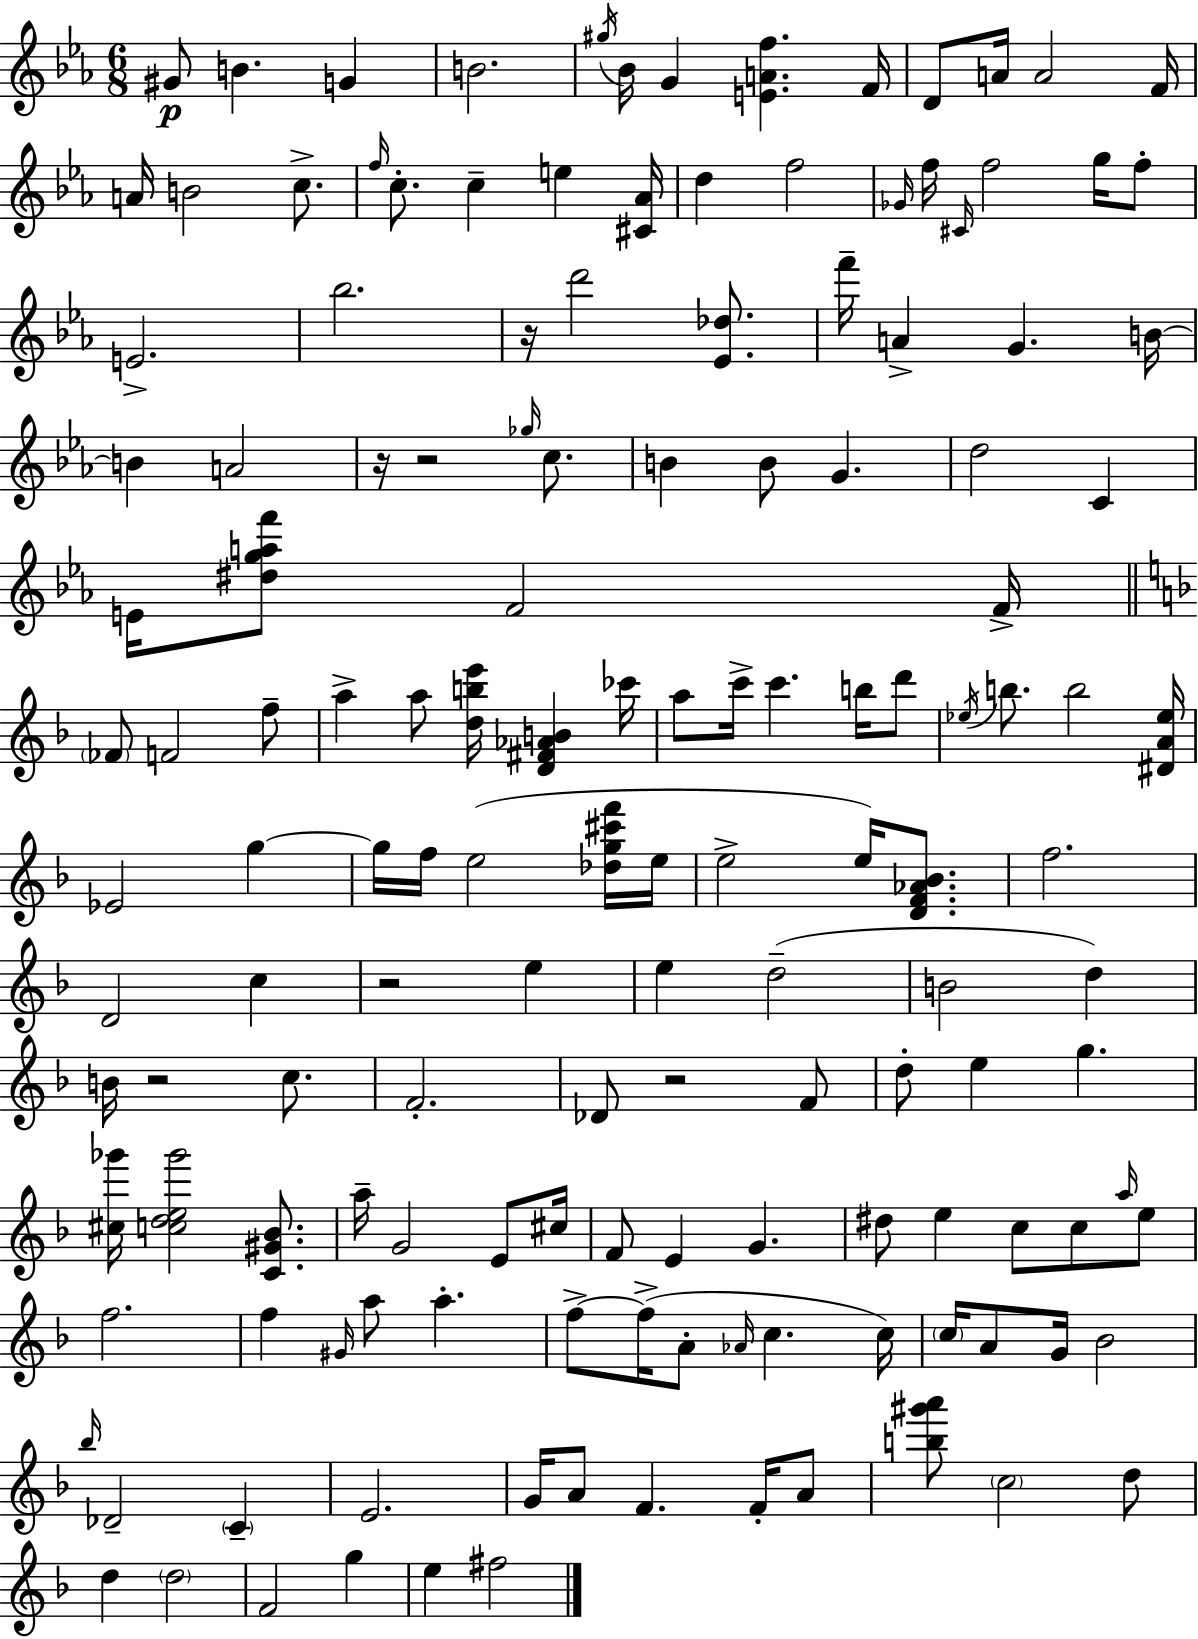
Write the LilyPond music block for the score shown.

{
  \clef treble
  \numericTimeSignature
  \time 6/8
  \key ees \major
  gis'8\p b'4. g'4 | b'2. | \acciaccatura { gis''16 } bes'16 g'4 <e' a' f''>4. f'16 | d'8 a'16 a'2 f'16 | \break a'16 b'2 c''8.-> | \grace { f''16 } c''8.-. c''4-- e''4 <cis' aes'>16 | d''4 f''2 | \grace { ges'16 } f''16 \grace { cis'16 } f''2 g''16 f''8-. | \break e'2.-> | bes''2. | r16 d'''2 <ees' des''>8. | f'''16-- a'4-> g'4. b'16~ | \break b'4 a'2 | r16 r2 \grace { ges''16 } c''8. | b'4 b'8 g'4. | d''2 c'4 | \break e'16 <dis'' g'' a'' f'''>8 f'2 f'16-> | \bar "||" \break \key f \major \parenthesize fes'8 f'2 f''8-- | a''4-> a''8 <d'' b'' e'''>16 <d' fis' aes' b'>4 ces'''16 | a''8 c'''16-> c'''4. b''16 d'''8 | \acciaccatura { ees''16 } b''8. b''2 <dis' a' ees''>16 | \break ees'2 g''4~ | g''16 f''16 e''2( <des'' g'' cis''' f'''>16 e''16 | e''2-> e''16) <d' f' aes' bes'>8. | f''2. | \break d'2 c''4 | r2 e''4 | e''4 d''2--( | b'2 d''4) | \break b'16 r2 c''8. | f'2.-. | des'8 r2 f'8 | d''8-. e''4 g''4. | \break <cis'' ges'''>16 <c'' d'' e'' ges'''>2 <c' gis' bes'>8. | a''16-- g'2 e'8 cis''16 | f'8 e'4 g'4. | dis''8 e''4 c''8 c''8 \grace { a''16 } e''8 | \break f''2. | f''4 \grace { gis'16 } a''8 a''4.-. | f''8->~ f''16->( a'8-. \grace { aes'16 } c''4. c''16) | \parenthesize c''16 a'8 g'16 bes'2 | \break \grace { bes''16 } des'2-- \parenthesize c'4-- | e'2. | g'16 a'8 f'4. f'16-. a'8 | <b'' gis''' a'''>8 \parenthesize c''2 d''8 | \break d''4 \parenthesize d''2 | f'2 g''4 | e''4 fis''2 | \bar "|."
}